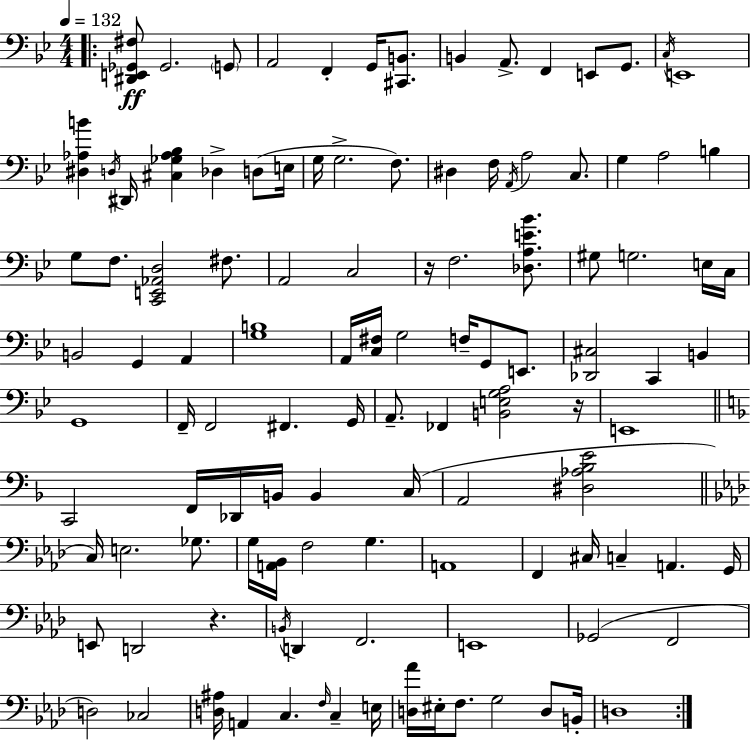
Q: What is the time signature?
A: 4/4